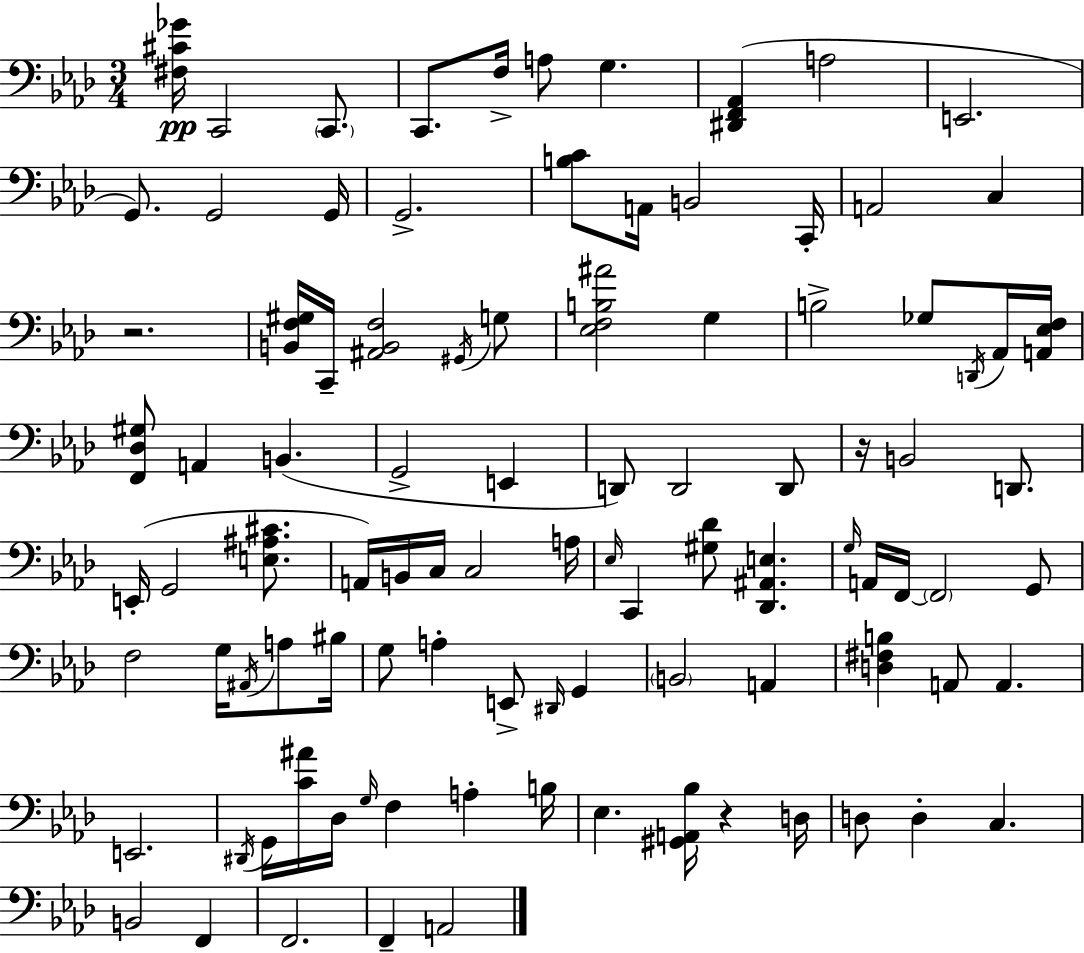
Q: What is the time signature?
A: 3/4